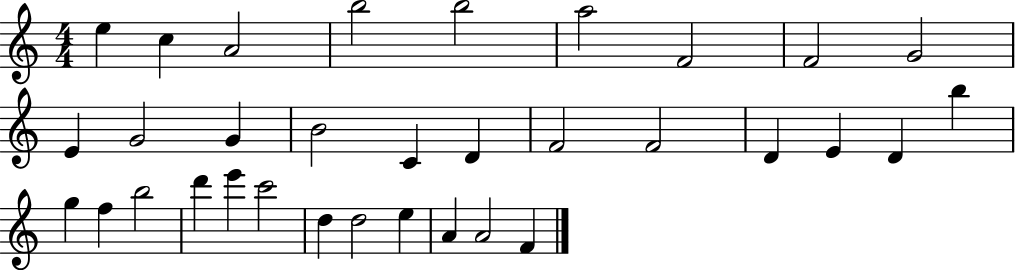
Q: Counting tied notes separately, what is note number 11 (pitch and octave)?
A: G4